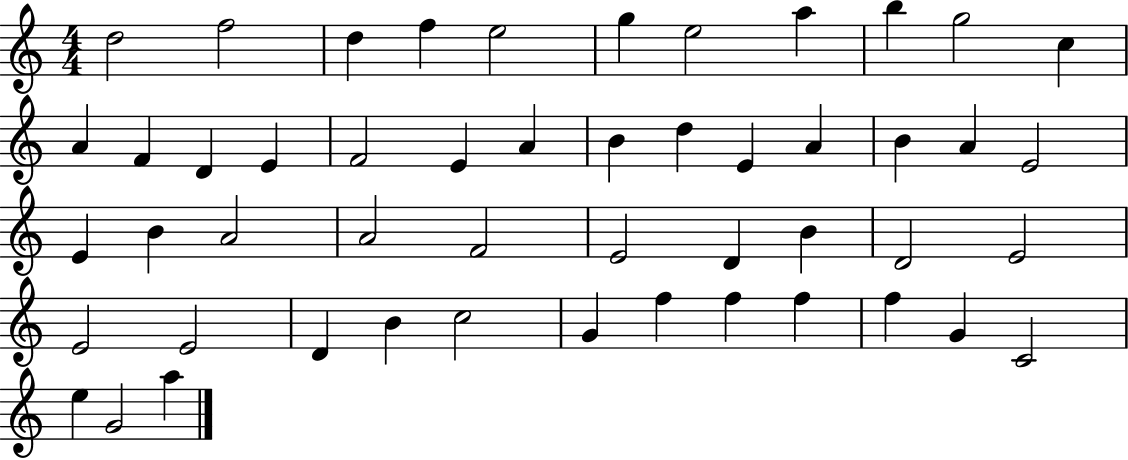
{
  \clef treble
  \numericTimeSignature
  \time 4/4
  \key c \major
  d''2 f''2 | d''4 f''4 e''2 | g''4 e''2 a''4 | b''4 g''2 c''4 | \break a'4 f'4 d'4 e'4 | f'2 e'4 a'4 | b'4 d''4 e'4 a'4 | b'4 a'4 e'2 | \break e'4 b'4 a'2 | a'2 f'2 | e'2 d'4 b'4 | d'2 e'2 | \break e'2 e'2 | d'4 b'4 c''2 | g'4 f''4 f''4 f''4 | f''4 g'4 c'2 | \break e''4 g'2 a''4 | \bar "|."
}